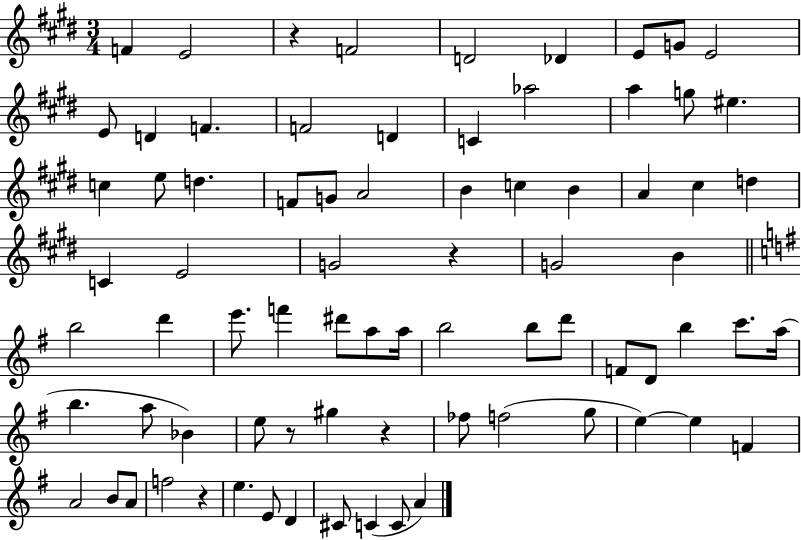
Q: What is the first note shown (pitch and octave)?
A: F4